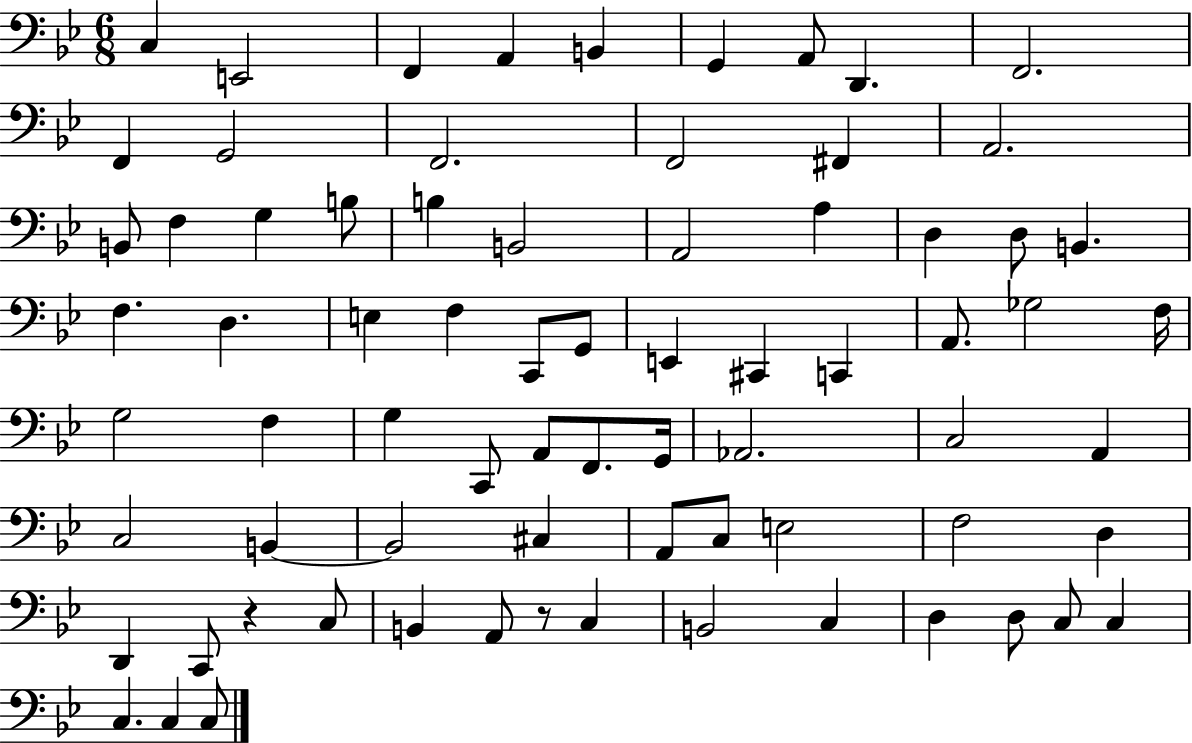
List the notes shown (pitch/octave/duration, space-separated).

C3/q E2/h F2/q A2/q B2/q G2/q A2/e D2/q. F2/h. F2/q G2/h F2/h. F2/h F#2/q A2/h. B2/e F3/q G3/q B3/e B3/q B2/h A2/h A3/q D3/q D3/e B2/q. F3/q. D3/q. E3/q F3/q C2/e G2/e E2/q C#2/q C2/q A2/e. Gb3/h F3/s G3/h F3/q G3/q C2/e A2/e F2/e. G2/s Ab2/h. C3/h A2/q C3/h B2/q B2/h C#3/q A2/e C3/e E3/h F3/h D3/q D2/q C2/e R/q C3/e B2/q A2/e R/e C3/q B2/h C3/q D3/q D3/e C3/e C3/q C3/q. C3/q C3/e